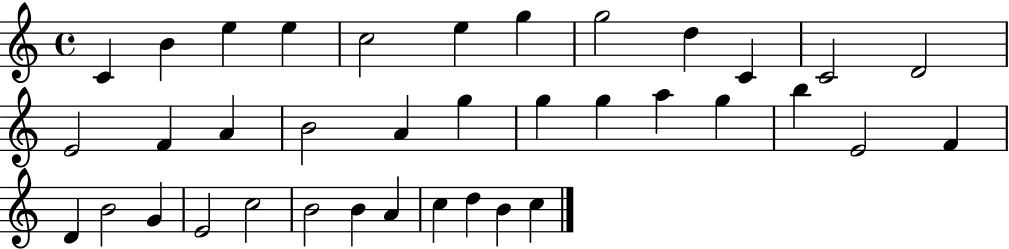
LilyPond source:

{
  \clef treble
  \time 4/4
  \defaultTimeSignature
  \key c \major
  c'4 b'4 e''4 e''4 | c''2 e''4 g''4 | g''2 d''4 c'4 | c'2 d'2 | \break e'2 f'4 a'4 | b'2 a'4 g''4 | g''4 g''4 a''4 g''4 | b''4 e'2 f'4 | \break d'4 b'2 g'4 | e'2 c''2 | b'2 b'4 a'4 | c''4 d''4 b'4 c''4 | \break \bar "|."
}